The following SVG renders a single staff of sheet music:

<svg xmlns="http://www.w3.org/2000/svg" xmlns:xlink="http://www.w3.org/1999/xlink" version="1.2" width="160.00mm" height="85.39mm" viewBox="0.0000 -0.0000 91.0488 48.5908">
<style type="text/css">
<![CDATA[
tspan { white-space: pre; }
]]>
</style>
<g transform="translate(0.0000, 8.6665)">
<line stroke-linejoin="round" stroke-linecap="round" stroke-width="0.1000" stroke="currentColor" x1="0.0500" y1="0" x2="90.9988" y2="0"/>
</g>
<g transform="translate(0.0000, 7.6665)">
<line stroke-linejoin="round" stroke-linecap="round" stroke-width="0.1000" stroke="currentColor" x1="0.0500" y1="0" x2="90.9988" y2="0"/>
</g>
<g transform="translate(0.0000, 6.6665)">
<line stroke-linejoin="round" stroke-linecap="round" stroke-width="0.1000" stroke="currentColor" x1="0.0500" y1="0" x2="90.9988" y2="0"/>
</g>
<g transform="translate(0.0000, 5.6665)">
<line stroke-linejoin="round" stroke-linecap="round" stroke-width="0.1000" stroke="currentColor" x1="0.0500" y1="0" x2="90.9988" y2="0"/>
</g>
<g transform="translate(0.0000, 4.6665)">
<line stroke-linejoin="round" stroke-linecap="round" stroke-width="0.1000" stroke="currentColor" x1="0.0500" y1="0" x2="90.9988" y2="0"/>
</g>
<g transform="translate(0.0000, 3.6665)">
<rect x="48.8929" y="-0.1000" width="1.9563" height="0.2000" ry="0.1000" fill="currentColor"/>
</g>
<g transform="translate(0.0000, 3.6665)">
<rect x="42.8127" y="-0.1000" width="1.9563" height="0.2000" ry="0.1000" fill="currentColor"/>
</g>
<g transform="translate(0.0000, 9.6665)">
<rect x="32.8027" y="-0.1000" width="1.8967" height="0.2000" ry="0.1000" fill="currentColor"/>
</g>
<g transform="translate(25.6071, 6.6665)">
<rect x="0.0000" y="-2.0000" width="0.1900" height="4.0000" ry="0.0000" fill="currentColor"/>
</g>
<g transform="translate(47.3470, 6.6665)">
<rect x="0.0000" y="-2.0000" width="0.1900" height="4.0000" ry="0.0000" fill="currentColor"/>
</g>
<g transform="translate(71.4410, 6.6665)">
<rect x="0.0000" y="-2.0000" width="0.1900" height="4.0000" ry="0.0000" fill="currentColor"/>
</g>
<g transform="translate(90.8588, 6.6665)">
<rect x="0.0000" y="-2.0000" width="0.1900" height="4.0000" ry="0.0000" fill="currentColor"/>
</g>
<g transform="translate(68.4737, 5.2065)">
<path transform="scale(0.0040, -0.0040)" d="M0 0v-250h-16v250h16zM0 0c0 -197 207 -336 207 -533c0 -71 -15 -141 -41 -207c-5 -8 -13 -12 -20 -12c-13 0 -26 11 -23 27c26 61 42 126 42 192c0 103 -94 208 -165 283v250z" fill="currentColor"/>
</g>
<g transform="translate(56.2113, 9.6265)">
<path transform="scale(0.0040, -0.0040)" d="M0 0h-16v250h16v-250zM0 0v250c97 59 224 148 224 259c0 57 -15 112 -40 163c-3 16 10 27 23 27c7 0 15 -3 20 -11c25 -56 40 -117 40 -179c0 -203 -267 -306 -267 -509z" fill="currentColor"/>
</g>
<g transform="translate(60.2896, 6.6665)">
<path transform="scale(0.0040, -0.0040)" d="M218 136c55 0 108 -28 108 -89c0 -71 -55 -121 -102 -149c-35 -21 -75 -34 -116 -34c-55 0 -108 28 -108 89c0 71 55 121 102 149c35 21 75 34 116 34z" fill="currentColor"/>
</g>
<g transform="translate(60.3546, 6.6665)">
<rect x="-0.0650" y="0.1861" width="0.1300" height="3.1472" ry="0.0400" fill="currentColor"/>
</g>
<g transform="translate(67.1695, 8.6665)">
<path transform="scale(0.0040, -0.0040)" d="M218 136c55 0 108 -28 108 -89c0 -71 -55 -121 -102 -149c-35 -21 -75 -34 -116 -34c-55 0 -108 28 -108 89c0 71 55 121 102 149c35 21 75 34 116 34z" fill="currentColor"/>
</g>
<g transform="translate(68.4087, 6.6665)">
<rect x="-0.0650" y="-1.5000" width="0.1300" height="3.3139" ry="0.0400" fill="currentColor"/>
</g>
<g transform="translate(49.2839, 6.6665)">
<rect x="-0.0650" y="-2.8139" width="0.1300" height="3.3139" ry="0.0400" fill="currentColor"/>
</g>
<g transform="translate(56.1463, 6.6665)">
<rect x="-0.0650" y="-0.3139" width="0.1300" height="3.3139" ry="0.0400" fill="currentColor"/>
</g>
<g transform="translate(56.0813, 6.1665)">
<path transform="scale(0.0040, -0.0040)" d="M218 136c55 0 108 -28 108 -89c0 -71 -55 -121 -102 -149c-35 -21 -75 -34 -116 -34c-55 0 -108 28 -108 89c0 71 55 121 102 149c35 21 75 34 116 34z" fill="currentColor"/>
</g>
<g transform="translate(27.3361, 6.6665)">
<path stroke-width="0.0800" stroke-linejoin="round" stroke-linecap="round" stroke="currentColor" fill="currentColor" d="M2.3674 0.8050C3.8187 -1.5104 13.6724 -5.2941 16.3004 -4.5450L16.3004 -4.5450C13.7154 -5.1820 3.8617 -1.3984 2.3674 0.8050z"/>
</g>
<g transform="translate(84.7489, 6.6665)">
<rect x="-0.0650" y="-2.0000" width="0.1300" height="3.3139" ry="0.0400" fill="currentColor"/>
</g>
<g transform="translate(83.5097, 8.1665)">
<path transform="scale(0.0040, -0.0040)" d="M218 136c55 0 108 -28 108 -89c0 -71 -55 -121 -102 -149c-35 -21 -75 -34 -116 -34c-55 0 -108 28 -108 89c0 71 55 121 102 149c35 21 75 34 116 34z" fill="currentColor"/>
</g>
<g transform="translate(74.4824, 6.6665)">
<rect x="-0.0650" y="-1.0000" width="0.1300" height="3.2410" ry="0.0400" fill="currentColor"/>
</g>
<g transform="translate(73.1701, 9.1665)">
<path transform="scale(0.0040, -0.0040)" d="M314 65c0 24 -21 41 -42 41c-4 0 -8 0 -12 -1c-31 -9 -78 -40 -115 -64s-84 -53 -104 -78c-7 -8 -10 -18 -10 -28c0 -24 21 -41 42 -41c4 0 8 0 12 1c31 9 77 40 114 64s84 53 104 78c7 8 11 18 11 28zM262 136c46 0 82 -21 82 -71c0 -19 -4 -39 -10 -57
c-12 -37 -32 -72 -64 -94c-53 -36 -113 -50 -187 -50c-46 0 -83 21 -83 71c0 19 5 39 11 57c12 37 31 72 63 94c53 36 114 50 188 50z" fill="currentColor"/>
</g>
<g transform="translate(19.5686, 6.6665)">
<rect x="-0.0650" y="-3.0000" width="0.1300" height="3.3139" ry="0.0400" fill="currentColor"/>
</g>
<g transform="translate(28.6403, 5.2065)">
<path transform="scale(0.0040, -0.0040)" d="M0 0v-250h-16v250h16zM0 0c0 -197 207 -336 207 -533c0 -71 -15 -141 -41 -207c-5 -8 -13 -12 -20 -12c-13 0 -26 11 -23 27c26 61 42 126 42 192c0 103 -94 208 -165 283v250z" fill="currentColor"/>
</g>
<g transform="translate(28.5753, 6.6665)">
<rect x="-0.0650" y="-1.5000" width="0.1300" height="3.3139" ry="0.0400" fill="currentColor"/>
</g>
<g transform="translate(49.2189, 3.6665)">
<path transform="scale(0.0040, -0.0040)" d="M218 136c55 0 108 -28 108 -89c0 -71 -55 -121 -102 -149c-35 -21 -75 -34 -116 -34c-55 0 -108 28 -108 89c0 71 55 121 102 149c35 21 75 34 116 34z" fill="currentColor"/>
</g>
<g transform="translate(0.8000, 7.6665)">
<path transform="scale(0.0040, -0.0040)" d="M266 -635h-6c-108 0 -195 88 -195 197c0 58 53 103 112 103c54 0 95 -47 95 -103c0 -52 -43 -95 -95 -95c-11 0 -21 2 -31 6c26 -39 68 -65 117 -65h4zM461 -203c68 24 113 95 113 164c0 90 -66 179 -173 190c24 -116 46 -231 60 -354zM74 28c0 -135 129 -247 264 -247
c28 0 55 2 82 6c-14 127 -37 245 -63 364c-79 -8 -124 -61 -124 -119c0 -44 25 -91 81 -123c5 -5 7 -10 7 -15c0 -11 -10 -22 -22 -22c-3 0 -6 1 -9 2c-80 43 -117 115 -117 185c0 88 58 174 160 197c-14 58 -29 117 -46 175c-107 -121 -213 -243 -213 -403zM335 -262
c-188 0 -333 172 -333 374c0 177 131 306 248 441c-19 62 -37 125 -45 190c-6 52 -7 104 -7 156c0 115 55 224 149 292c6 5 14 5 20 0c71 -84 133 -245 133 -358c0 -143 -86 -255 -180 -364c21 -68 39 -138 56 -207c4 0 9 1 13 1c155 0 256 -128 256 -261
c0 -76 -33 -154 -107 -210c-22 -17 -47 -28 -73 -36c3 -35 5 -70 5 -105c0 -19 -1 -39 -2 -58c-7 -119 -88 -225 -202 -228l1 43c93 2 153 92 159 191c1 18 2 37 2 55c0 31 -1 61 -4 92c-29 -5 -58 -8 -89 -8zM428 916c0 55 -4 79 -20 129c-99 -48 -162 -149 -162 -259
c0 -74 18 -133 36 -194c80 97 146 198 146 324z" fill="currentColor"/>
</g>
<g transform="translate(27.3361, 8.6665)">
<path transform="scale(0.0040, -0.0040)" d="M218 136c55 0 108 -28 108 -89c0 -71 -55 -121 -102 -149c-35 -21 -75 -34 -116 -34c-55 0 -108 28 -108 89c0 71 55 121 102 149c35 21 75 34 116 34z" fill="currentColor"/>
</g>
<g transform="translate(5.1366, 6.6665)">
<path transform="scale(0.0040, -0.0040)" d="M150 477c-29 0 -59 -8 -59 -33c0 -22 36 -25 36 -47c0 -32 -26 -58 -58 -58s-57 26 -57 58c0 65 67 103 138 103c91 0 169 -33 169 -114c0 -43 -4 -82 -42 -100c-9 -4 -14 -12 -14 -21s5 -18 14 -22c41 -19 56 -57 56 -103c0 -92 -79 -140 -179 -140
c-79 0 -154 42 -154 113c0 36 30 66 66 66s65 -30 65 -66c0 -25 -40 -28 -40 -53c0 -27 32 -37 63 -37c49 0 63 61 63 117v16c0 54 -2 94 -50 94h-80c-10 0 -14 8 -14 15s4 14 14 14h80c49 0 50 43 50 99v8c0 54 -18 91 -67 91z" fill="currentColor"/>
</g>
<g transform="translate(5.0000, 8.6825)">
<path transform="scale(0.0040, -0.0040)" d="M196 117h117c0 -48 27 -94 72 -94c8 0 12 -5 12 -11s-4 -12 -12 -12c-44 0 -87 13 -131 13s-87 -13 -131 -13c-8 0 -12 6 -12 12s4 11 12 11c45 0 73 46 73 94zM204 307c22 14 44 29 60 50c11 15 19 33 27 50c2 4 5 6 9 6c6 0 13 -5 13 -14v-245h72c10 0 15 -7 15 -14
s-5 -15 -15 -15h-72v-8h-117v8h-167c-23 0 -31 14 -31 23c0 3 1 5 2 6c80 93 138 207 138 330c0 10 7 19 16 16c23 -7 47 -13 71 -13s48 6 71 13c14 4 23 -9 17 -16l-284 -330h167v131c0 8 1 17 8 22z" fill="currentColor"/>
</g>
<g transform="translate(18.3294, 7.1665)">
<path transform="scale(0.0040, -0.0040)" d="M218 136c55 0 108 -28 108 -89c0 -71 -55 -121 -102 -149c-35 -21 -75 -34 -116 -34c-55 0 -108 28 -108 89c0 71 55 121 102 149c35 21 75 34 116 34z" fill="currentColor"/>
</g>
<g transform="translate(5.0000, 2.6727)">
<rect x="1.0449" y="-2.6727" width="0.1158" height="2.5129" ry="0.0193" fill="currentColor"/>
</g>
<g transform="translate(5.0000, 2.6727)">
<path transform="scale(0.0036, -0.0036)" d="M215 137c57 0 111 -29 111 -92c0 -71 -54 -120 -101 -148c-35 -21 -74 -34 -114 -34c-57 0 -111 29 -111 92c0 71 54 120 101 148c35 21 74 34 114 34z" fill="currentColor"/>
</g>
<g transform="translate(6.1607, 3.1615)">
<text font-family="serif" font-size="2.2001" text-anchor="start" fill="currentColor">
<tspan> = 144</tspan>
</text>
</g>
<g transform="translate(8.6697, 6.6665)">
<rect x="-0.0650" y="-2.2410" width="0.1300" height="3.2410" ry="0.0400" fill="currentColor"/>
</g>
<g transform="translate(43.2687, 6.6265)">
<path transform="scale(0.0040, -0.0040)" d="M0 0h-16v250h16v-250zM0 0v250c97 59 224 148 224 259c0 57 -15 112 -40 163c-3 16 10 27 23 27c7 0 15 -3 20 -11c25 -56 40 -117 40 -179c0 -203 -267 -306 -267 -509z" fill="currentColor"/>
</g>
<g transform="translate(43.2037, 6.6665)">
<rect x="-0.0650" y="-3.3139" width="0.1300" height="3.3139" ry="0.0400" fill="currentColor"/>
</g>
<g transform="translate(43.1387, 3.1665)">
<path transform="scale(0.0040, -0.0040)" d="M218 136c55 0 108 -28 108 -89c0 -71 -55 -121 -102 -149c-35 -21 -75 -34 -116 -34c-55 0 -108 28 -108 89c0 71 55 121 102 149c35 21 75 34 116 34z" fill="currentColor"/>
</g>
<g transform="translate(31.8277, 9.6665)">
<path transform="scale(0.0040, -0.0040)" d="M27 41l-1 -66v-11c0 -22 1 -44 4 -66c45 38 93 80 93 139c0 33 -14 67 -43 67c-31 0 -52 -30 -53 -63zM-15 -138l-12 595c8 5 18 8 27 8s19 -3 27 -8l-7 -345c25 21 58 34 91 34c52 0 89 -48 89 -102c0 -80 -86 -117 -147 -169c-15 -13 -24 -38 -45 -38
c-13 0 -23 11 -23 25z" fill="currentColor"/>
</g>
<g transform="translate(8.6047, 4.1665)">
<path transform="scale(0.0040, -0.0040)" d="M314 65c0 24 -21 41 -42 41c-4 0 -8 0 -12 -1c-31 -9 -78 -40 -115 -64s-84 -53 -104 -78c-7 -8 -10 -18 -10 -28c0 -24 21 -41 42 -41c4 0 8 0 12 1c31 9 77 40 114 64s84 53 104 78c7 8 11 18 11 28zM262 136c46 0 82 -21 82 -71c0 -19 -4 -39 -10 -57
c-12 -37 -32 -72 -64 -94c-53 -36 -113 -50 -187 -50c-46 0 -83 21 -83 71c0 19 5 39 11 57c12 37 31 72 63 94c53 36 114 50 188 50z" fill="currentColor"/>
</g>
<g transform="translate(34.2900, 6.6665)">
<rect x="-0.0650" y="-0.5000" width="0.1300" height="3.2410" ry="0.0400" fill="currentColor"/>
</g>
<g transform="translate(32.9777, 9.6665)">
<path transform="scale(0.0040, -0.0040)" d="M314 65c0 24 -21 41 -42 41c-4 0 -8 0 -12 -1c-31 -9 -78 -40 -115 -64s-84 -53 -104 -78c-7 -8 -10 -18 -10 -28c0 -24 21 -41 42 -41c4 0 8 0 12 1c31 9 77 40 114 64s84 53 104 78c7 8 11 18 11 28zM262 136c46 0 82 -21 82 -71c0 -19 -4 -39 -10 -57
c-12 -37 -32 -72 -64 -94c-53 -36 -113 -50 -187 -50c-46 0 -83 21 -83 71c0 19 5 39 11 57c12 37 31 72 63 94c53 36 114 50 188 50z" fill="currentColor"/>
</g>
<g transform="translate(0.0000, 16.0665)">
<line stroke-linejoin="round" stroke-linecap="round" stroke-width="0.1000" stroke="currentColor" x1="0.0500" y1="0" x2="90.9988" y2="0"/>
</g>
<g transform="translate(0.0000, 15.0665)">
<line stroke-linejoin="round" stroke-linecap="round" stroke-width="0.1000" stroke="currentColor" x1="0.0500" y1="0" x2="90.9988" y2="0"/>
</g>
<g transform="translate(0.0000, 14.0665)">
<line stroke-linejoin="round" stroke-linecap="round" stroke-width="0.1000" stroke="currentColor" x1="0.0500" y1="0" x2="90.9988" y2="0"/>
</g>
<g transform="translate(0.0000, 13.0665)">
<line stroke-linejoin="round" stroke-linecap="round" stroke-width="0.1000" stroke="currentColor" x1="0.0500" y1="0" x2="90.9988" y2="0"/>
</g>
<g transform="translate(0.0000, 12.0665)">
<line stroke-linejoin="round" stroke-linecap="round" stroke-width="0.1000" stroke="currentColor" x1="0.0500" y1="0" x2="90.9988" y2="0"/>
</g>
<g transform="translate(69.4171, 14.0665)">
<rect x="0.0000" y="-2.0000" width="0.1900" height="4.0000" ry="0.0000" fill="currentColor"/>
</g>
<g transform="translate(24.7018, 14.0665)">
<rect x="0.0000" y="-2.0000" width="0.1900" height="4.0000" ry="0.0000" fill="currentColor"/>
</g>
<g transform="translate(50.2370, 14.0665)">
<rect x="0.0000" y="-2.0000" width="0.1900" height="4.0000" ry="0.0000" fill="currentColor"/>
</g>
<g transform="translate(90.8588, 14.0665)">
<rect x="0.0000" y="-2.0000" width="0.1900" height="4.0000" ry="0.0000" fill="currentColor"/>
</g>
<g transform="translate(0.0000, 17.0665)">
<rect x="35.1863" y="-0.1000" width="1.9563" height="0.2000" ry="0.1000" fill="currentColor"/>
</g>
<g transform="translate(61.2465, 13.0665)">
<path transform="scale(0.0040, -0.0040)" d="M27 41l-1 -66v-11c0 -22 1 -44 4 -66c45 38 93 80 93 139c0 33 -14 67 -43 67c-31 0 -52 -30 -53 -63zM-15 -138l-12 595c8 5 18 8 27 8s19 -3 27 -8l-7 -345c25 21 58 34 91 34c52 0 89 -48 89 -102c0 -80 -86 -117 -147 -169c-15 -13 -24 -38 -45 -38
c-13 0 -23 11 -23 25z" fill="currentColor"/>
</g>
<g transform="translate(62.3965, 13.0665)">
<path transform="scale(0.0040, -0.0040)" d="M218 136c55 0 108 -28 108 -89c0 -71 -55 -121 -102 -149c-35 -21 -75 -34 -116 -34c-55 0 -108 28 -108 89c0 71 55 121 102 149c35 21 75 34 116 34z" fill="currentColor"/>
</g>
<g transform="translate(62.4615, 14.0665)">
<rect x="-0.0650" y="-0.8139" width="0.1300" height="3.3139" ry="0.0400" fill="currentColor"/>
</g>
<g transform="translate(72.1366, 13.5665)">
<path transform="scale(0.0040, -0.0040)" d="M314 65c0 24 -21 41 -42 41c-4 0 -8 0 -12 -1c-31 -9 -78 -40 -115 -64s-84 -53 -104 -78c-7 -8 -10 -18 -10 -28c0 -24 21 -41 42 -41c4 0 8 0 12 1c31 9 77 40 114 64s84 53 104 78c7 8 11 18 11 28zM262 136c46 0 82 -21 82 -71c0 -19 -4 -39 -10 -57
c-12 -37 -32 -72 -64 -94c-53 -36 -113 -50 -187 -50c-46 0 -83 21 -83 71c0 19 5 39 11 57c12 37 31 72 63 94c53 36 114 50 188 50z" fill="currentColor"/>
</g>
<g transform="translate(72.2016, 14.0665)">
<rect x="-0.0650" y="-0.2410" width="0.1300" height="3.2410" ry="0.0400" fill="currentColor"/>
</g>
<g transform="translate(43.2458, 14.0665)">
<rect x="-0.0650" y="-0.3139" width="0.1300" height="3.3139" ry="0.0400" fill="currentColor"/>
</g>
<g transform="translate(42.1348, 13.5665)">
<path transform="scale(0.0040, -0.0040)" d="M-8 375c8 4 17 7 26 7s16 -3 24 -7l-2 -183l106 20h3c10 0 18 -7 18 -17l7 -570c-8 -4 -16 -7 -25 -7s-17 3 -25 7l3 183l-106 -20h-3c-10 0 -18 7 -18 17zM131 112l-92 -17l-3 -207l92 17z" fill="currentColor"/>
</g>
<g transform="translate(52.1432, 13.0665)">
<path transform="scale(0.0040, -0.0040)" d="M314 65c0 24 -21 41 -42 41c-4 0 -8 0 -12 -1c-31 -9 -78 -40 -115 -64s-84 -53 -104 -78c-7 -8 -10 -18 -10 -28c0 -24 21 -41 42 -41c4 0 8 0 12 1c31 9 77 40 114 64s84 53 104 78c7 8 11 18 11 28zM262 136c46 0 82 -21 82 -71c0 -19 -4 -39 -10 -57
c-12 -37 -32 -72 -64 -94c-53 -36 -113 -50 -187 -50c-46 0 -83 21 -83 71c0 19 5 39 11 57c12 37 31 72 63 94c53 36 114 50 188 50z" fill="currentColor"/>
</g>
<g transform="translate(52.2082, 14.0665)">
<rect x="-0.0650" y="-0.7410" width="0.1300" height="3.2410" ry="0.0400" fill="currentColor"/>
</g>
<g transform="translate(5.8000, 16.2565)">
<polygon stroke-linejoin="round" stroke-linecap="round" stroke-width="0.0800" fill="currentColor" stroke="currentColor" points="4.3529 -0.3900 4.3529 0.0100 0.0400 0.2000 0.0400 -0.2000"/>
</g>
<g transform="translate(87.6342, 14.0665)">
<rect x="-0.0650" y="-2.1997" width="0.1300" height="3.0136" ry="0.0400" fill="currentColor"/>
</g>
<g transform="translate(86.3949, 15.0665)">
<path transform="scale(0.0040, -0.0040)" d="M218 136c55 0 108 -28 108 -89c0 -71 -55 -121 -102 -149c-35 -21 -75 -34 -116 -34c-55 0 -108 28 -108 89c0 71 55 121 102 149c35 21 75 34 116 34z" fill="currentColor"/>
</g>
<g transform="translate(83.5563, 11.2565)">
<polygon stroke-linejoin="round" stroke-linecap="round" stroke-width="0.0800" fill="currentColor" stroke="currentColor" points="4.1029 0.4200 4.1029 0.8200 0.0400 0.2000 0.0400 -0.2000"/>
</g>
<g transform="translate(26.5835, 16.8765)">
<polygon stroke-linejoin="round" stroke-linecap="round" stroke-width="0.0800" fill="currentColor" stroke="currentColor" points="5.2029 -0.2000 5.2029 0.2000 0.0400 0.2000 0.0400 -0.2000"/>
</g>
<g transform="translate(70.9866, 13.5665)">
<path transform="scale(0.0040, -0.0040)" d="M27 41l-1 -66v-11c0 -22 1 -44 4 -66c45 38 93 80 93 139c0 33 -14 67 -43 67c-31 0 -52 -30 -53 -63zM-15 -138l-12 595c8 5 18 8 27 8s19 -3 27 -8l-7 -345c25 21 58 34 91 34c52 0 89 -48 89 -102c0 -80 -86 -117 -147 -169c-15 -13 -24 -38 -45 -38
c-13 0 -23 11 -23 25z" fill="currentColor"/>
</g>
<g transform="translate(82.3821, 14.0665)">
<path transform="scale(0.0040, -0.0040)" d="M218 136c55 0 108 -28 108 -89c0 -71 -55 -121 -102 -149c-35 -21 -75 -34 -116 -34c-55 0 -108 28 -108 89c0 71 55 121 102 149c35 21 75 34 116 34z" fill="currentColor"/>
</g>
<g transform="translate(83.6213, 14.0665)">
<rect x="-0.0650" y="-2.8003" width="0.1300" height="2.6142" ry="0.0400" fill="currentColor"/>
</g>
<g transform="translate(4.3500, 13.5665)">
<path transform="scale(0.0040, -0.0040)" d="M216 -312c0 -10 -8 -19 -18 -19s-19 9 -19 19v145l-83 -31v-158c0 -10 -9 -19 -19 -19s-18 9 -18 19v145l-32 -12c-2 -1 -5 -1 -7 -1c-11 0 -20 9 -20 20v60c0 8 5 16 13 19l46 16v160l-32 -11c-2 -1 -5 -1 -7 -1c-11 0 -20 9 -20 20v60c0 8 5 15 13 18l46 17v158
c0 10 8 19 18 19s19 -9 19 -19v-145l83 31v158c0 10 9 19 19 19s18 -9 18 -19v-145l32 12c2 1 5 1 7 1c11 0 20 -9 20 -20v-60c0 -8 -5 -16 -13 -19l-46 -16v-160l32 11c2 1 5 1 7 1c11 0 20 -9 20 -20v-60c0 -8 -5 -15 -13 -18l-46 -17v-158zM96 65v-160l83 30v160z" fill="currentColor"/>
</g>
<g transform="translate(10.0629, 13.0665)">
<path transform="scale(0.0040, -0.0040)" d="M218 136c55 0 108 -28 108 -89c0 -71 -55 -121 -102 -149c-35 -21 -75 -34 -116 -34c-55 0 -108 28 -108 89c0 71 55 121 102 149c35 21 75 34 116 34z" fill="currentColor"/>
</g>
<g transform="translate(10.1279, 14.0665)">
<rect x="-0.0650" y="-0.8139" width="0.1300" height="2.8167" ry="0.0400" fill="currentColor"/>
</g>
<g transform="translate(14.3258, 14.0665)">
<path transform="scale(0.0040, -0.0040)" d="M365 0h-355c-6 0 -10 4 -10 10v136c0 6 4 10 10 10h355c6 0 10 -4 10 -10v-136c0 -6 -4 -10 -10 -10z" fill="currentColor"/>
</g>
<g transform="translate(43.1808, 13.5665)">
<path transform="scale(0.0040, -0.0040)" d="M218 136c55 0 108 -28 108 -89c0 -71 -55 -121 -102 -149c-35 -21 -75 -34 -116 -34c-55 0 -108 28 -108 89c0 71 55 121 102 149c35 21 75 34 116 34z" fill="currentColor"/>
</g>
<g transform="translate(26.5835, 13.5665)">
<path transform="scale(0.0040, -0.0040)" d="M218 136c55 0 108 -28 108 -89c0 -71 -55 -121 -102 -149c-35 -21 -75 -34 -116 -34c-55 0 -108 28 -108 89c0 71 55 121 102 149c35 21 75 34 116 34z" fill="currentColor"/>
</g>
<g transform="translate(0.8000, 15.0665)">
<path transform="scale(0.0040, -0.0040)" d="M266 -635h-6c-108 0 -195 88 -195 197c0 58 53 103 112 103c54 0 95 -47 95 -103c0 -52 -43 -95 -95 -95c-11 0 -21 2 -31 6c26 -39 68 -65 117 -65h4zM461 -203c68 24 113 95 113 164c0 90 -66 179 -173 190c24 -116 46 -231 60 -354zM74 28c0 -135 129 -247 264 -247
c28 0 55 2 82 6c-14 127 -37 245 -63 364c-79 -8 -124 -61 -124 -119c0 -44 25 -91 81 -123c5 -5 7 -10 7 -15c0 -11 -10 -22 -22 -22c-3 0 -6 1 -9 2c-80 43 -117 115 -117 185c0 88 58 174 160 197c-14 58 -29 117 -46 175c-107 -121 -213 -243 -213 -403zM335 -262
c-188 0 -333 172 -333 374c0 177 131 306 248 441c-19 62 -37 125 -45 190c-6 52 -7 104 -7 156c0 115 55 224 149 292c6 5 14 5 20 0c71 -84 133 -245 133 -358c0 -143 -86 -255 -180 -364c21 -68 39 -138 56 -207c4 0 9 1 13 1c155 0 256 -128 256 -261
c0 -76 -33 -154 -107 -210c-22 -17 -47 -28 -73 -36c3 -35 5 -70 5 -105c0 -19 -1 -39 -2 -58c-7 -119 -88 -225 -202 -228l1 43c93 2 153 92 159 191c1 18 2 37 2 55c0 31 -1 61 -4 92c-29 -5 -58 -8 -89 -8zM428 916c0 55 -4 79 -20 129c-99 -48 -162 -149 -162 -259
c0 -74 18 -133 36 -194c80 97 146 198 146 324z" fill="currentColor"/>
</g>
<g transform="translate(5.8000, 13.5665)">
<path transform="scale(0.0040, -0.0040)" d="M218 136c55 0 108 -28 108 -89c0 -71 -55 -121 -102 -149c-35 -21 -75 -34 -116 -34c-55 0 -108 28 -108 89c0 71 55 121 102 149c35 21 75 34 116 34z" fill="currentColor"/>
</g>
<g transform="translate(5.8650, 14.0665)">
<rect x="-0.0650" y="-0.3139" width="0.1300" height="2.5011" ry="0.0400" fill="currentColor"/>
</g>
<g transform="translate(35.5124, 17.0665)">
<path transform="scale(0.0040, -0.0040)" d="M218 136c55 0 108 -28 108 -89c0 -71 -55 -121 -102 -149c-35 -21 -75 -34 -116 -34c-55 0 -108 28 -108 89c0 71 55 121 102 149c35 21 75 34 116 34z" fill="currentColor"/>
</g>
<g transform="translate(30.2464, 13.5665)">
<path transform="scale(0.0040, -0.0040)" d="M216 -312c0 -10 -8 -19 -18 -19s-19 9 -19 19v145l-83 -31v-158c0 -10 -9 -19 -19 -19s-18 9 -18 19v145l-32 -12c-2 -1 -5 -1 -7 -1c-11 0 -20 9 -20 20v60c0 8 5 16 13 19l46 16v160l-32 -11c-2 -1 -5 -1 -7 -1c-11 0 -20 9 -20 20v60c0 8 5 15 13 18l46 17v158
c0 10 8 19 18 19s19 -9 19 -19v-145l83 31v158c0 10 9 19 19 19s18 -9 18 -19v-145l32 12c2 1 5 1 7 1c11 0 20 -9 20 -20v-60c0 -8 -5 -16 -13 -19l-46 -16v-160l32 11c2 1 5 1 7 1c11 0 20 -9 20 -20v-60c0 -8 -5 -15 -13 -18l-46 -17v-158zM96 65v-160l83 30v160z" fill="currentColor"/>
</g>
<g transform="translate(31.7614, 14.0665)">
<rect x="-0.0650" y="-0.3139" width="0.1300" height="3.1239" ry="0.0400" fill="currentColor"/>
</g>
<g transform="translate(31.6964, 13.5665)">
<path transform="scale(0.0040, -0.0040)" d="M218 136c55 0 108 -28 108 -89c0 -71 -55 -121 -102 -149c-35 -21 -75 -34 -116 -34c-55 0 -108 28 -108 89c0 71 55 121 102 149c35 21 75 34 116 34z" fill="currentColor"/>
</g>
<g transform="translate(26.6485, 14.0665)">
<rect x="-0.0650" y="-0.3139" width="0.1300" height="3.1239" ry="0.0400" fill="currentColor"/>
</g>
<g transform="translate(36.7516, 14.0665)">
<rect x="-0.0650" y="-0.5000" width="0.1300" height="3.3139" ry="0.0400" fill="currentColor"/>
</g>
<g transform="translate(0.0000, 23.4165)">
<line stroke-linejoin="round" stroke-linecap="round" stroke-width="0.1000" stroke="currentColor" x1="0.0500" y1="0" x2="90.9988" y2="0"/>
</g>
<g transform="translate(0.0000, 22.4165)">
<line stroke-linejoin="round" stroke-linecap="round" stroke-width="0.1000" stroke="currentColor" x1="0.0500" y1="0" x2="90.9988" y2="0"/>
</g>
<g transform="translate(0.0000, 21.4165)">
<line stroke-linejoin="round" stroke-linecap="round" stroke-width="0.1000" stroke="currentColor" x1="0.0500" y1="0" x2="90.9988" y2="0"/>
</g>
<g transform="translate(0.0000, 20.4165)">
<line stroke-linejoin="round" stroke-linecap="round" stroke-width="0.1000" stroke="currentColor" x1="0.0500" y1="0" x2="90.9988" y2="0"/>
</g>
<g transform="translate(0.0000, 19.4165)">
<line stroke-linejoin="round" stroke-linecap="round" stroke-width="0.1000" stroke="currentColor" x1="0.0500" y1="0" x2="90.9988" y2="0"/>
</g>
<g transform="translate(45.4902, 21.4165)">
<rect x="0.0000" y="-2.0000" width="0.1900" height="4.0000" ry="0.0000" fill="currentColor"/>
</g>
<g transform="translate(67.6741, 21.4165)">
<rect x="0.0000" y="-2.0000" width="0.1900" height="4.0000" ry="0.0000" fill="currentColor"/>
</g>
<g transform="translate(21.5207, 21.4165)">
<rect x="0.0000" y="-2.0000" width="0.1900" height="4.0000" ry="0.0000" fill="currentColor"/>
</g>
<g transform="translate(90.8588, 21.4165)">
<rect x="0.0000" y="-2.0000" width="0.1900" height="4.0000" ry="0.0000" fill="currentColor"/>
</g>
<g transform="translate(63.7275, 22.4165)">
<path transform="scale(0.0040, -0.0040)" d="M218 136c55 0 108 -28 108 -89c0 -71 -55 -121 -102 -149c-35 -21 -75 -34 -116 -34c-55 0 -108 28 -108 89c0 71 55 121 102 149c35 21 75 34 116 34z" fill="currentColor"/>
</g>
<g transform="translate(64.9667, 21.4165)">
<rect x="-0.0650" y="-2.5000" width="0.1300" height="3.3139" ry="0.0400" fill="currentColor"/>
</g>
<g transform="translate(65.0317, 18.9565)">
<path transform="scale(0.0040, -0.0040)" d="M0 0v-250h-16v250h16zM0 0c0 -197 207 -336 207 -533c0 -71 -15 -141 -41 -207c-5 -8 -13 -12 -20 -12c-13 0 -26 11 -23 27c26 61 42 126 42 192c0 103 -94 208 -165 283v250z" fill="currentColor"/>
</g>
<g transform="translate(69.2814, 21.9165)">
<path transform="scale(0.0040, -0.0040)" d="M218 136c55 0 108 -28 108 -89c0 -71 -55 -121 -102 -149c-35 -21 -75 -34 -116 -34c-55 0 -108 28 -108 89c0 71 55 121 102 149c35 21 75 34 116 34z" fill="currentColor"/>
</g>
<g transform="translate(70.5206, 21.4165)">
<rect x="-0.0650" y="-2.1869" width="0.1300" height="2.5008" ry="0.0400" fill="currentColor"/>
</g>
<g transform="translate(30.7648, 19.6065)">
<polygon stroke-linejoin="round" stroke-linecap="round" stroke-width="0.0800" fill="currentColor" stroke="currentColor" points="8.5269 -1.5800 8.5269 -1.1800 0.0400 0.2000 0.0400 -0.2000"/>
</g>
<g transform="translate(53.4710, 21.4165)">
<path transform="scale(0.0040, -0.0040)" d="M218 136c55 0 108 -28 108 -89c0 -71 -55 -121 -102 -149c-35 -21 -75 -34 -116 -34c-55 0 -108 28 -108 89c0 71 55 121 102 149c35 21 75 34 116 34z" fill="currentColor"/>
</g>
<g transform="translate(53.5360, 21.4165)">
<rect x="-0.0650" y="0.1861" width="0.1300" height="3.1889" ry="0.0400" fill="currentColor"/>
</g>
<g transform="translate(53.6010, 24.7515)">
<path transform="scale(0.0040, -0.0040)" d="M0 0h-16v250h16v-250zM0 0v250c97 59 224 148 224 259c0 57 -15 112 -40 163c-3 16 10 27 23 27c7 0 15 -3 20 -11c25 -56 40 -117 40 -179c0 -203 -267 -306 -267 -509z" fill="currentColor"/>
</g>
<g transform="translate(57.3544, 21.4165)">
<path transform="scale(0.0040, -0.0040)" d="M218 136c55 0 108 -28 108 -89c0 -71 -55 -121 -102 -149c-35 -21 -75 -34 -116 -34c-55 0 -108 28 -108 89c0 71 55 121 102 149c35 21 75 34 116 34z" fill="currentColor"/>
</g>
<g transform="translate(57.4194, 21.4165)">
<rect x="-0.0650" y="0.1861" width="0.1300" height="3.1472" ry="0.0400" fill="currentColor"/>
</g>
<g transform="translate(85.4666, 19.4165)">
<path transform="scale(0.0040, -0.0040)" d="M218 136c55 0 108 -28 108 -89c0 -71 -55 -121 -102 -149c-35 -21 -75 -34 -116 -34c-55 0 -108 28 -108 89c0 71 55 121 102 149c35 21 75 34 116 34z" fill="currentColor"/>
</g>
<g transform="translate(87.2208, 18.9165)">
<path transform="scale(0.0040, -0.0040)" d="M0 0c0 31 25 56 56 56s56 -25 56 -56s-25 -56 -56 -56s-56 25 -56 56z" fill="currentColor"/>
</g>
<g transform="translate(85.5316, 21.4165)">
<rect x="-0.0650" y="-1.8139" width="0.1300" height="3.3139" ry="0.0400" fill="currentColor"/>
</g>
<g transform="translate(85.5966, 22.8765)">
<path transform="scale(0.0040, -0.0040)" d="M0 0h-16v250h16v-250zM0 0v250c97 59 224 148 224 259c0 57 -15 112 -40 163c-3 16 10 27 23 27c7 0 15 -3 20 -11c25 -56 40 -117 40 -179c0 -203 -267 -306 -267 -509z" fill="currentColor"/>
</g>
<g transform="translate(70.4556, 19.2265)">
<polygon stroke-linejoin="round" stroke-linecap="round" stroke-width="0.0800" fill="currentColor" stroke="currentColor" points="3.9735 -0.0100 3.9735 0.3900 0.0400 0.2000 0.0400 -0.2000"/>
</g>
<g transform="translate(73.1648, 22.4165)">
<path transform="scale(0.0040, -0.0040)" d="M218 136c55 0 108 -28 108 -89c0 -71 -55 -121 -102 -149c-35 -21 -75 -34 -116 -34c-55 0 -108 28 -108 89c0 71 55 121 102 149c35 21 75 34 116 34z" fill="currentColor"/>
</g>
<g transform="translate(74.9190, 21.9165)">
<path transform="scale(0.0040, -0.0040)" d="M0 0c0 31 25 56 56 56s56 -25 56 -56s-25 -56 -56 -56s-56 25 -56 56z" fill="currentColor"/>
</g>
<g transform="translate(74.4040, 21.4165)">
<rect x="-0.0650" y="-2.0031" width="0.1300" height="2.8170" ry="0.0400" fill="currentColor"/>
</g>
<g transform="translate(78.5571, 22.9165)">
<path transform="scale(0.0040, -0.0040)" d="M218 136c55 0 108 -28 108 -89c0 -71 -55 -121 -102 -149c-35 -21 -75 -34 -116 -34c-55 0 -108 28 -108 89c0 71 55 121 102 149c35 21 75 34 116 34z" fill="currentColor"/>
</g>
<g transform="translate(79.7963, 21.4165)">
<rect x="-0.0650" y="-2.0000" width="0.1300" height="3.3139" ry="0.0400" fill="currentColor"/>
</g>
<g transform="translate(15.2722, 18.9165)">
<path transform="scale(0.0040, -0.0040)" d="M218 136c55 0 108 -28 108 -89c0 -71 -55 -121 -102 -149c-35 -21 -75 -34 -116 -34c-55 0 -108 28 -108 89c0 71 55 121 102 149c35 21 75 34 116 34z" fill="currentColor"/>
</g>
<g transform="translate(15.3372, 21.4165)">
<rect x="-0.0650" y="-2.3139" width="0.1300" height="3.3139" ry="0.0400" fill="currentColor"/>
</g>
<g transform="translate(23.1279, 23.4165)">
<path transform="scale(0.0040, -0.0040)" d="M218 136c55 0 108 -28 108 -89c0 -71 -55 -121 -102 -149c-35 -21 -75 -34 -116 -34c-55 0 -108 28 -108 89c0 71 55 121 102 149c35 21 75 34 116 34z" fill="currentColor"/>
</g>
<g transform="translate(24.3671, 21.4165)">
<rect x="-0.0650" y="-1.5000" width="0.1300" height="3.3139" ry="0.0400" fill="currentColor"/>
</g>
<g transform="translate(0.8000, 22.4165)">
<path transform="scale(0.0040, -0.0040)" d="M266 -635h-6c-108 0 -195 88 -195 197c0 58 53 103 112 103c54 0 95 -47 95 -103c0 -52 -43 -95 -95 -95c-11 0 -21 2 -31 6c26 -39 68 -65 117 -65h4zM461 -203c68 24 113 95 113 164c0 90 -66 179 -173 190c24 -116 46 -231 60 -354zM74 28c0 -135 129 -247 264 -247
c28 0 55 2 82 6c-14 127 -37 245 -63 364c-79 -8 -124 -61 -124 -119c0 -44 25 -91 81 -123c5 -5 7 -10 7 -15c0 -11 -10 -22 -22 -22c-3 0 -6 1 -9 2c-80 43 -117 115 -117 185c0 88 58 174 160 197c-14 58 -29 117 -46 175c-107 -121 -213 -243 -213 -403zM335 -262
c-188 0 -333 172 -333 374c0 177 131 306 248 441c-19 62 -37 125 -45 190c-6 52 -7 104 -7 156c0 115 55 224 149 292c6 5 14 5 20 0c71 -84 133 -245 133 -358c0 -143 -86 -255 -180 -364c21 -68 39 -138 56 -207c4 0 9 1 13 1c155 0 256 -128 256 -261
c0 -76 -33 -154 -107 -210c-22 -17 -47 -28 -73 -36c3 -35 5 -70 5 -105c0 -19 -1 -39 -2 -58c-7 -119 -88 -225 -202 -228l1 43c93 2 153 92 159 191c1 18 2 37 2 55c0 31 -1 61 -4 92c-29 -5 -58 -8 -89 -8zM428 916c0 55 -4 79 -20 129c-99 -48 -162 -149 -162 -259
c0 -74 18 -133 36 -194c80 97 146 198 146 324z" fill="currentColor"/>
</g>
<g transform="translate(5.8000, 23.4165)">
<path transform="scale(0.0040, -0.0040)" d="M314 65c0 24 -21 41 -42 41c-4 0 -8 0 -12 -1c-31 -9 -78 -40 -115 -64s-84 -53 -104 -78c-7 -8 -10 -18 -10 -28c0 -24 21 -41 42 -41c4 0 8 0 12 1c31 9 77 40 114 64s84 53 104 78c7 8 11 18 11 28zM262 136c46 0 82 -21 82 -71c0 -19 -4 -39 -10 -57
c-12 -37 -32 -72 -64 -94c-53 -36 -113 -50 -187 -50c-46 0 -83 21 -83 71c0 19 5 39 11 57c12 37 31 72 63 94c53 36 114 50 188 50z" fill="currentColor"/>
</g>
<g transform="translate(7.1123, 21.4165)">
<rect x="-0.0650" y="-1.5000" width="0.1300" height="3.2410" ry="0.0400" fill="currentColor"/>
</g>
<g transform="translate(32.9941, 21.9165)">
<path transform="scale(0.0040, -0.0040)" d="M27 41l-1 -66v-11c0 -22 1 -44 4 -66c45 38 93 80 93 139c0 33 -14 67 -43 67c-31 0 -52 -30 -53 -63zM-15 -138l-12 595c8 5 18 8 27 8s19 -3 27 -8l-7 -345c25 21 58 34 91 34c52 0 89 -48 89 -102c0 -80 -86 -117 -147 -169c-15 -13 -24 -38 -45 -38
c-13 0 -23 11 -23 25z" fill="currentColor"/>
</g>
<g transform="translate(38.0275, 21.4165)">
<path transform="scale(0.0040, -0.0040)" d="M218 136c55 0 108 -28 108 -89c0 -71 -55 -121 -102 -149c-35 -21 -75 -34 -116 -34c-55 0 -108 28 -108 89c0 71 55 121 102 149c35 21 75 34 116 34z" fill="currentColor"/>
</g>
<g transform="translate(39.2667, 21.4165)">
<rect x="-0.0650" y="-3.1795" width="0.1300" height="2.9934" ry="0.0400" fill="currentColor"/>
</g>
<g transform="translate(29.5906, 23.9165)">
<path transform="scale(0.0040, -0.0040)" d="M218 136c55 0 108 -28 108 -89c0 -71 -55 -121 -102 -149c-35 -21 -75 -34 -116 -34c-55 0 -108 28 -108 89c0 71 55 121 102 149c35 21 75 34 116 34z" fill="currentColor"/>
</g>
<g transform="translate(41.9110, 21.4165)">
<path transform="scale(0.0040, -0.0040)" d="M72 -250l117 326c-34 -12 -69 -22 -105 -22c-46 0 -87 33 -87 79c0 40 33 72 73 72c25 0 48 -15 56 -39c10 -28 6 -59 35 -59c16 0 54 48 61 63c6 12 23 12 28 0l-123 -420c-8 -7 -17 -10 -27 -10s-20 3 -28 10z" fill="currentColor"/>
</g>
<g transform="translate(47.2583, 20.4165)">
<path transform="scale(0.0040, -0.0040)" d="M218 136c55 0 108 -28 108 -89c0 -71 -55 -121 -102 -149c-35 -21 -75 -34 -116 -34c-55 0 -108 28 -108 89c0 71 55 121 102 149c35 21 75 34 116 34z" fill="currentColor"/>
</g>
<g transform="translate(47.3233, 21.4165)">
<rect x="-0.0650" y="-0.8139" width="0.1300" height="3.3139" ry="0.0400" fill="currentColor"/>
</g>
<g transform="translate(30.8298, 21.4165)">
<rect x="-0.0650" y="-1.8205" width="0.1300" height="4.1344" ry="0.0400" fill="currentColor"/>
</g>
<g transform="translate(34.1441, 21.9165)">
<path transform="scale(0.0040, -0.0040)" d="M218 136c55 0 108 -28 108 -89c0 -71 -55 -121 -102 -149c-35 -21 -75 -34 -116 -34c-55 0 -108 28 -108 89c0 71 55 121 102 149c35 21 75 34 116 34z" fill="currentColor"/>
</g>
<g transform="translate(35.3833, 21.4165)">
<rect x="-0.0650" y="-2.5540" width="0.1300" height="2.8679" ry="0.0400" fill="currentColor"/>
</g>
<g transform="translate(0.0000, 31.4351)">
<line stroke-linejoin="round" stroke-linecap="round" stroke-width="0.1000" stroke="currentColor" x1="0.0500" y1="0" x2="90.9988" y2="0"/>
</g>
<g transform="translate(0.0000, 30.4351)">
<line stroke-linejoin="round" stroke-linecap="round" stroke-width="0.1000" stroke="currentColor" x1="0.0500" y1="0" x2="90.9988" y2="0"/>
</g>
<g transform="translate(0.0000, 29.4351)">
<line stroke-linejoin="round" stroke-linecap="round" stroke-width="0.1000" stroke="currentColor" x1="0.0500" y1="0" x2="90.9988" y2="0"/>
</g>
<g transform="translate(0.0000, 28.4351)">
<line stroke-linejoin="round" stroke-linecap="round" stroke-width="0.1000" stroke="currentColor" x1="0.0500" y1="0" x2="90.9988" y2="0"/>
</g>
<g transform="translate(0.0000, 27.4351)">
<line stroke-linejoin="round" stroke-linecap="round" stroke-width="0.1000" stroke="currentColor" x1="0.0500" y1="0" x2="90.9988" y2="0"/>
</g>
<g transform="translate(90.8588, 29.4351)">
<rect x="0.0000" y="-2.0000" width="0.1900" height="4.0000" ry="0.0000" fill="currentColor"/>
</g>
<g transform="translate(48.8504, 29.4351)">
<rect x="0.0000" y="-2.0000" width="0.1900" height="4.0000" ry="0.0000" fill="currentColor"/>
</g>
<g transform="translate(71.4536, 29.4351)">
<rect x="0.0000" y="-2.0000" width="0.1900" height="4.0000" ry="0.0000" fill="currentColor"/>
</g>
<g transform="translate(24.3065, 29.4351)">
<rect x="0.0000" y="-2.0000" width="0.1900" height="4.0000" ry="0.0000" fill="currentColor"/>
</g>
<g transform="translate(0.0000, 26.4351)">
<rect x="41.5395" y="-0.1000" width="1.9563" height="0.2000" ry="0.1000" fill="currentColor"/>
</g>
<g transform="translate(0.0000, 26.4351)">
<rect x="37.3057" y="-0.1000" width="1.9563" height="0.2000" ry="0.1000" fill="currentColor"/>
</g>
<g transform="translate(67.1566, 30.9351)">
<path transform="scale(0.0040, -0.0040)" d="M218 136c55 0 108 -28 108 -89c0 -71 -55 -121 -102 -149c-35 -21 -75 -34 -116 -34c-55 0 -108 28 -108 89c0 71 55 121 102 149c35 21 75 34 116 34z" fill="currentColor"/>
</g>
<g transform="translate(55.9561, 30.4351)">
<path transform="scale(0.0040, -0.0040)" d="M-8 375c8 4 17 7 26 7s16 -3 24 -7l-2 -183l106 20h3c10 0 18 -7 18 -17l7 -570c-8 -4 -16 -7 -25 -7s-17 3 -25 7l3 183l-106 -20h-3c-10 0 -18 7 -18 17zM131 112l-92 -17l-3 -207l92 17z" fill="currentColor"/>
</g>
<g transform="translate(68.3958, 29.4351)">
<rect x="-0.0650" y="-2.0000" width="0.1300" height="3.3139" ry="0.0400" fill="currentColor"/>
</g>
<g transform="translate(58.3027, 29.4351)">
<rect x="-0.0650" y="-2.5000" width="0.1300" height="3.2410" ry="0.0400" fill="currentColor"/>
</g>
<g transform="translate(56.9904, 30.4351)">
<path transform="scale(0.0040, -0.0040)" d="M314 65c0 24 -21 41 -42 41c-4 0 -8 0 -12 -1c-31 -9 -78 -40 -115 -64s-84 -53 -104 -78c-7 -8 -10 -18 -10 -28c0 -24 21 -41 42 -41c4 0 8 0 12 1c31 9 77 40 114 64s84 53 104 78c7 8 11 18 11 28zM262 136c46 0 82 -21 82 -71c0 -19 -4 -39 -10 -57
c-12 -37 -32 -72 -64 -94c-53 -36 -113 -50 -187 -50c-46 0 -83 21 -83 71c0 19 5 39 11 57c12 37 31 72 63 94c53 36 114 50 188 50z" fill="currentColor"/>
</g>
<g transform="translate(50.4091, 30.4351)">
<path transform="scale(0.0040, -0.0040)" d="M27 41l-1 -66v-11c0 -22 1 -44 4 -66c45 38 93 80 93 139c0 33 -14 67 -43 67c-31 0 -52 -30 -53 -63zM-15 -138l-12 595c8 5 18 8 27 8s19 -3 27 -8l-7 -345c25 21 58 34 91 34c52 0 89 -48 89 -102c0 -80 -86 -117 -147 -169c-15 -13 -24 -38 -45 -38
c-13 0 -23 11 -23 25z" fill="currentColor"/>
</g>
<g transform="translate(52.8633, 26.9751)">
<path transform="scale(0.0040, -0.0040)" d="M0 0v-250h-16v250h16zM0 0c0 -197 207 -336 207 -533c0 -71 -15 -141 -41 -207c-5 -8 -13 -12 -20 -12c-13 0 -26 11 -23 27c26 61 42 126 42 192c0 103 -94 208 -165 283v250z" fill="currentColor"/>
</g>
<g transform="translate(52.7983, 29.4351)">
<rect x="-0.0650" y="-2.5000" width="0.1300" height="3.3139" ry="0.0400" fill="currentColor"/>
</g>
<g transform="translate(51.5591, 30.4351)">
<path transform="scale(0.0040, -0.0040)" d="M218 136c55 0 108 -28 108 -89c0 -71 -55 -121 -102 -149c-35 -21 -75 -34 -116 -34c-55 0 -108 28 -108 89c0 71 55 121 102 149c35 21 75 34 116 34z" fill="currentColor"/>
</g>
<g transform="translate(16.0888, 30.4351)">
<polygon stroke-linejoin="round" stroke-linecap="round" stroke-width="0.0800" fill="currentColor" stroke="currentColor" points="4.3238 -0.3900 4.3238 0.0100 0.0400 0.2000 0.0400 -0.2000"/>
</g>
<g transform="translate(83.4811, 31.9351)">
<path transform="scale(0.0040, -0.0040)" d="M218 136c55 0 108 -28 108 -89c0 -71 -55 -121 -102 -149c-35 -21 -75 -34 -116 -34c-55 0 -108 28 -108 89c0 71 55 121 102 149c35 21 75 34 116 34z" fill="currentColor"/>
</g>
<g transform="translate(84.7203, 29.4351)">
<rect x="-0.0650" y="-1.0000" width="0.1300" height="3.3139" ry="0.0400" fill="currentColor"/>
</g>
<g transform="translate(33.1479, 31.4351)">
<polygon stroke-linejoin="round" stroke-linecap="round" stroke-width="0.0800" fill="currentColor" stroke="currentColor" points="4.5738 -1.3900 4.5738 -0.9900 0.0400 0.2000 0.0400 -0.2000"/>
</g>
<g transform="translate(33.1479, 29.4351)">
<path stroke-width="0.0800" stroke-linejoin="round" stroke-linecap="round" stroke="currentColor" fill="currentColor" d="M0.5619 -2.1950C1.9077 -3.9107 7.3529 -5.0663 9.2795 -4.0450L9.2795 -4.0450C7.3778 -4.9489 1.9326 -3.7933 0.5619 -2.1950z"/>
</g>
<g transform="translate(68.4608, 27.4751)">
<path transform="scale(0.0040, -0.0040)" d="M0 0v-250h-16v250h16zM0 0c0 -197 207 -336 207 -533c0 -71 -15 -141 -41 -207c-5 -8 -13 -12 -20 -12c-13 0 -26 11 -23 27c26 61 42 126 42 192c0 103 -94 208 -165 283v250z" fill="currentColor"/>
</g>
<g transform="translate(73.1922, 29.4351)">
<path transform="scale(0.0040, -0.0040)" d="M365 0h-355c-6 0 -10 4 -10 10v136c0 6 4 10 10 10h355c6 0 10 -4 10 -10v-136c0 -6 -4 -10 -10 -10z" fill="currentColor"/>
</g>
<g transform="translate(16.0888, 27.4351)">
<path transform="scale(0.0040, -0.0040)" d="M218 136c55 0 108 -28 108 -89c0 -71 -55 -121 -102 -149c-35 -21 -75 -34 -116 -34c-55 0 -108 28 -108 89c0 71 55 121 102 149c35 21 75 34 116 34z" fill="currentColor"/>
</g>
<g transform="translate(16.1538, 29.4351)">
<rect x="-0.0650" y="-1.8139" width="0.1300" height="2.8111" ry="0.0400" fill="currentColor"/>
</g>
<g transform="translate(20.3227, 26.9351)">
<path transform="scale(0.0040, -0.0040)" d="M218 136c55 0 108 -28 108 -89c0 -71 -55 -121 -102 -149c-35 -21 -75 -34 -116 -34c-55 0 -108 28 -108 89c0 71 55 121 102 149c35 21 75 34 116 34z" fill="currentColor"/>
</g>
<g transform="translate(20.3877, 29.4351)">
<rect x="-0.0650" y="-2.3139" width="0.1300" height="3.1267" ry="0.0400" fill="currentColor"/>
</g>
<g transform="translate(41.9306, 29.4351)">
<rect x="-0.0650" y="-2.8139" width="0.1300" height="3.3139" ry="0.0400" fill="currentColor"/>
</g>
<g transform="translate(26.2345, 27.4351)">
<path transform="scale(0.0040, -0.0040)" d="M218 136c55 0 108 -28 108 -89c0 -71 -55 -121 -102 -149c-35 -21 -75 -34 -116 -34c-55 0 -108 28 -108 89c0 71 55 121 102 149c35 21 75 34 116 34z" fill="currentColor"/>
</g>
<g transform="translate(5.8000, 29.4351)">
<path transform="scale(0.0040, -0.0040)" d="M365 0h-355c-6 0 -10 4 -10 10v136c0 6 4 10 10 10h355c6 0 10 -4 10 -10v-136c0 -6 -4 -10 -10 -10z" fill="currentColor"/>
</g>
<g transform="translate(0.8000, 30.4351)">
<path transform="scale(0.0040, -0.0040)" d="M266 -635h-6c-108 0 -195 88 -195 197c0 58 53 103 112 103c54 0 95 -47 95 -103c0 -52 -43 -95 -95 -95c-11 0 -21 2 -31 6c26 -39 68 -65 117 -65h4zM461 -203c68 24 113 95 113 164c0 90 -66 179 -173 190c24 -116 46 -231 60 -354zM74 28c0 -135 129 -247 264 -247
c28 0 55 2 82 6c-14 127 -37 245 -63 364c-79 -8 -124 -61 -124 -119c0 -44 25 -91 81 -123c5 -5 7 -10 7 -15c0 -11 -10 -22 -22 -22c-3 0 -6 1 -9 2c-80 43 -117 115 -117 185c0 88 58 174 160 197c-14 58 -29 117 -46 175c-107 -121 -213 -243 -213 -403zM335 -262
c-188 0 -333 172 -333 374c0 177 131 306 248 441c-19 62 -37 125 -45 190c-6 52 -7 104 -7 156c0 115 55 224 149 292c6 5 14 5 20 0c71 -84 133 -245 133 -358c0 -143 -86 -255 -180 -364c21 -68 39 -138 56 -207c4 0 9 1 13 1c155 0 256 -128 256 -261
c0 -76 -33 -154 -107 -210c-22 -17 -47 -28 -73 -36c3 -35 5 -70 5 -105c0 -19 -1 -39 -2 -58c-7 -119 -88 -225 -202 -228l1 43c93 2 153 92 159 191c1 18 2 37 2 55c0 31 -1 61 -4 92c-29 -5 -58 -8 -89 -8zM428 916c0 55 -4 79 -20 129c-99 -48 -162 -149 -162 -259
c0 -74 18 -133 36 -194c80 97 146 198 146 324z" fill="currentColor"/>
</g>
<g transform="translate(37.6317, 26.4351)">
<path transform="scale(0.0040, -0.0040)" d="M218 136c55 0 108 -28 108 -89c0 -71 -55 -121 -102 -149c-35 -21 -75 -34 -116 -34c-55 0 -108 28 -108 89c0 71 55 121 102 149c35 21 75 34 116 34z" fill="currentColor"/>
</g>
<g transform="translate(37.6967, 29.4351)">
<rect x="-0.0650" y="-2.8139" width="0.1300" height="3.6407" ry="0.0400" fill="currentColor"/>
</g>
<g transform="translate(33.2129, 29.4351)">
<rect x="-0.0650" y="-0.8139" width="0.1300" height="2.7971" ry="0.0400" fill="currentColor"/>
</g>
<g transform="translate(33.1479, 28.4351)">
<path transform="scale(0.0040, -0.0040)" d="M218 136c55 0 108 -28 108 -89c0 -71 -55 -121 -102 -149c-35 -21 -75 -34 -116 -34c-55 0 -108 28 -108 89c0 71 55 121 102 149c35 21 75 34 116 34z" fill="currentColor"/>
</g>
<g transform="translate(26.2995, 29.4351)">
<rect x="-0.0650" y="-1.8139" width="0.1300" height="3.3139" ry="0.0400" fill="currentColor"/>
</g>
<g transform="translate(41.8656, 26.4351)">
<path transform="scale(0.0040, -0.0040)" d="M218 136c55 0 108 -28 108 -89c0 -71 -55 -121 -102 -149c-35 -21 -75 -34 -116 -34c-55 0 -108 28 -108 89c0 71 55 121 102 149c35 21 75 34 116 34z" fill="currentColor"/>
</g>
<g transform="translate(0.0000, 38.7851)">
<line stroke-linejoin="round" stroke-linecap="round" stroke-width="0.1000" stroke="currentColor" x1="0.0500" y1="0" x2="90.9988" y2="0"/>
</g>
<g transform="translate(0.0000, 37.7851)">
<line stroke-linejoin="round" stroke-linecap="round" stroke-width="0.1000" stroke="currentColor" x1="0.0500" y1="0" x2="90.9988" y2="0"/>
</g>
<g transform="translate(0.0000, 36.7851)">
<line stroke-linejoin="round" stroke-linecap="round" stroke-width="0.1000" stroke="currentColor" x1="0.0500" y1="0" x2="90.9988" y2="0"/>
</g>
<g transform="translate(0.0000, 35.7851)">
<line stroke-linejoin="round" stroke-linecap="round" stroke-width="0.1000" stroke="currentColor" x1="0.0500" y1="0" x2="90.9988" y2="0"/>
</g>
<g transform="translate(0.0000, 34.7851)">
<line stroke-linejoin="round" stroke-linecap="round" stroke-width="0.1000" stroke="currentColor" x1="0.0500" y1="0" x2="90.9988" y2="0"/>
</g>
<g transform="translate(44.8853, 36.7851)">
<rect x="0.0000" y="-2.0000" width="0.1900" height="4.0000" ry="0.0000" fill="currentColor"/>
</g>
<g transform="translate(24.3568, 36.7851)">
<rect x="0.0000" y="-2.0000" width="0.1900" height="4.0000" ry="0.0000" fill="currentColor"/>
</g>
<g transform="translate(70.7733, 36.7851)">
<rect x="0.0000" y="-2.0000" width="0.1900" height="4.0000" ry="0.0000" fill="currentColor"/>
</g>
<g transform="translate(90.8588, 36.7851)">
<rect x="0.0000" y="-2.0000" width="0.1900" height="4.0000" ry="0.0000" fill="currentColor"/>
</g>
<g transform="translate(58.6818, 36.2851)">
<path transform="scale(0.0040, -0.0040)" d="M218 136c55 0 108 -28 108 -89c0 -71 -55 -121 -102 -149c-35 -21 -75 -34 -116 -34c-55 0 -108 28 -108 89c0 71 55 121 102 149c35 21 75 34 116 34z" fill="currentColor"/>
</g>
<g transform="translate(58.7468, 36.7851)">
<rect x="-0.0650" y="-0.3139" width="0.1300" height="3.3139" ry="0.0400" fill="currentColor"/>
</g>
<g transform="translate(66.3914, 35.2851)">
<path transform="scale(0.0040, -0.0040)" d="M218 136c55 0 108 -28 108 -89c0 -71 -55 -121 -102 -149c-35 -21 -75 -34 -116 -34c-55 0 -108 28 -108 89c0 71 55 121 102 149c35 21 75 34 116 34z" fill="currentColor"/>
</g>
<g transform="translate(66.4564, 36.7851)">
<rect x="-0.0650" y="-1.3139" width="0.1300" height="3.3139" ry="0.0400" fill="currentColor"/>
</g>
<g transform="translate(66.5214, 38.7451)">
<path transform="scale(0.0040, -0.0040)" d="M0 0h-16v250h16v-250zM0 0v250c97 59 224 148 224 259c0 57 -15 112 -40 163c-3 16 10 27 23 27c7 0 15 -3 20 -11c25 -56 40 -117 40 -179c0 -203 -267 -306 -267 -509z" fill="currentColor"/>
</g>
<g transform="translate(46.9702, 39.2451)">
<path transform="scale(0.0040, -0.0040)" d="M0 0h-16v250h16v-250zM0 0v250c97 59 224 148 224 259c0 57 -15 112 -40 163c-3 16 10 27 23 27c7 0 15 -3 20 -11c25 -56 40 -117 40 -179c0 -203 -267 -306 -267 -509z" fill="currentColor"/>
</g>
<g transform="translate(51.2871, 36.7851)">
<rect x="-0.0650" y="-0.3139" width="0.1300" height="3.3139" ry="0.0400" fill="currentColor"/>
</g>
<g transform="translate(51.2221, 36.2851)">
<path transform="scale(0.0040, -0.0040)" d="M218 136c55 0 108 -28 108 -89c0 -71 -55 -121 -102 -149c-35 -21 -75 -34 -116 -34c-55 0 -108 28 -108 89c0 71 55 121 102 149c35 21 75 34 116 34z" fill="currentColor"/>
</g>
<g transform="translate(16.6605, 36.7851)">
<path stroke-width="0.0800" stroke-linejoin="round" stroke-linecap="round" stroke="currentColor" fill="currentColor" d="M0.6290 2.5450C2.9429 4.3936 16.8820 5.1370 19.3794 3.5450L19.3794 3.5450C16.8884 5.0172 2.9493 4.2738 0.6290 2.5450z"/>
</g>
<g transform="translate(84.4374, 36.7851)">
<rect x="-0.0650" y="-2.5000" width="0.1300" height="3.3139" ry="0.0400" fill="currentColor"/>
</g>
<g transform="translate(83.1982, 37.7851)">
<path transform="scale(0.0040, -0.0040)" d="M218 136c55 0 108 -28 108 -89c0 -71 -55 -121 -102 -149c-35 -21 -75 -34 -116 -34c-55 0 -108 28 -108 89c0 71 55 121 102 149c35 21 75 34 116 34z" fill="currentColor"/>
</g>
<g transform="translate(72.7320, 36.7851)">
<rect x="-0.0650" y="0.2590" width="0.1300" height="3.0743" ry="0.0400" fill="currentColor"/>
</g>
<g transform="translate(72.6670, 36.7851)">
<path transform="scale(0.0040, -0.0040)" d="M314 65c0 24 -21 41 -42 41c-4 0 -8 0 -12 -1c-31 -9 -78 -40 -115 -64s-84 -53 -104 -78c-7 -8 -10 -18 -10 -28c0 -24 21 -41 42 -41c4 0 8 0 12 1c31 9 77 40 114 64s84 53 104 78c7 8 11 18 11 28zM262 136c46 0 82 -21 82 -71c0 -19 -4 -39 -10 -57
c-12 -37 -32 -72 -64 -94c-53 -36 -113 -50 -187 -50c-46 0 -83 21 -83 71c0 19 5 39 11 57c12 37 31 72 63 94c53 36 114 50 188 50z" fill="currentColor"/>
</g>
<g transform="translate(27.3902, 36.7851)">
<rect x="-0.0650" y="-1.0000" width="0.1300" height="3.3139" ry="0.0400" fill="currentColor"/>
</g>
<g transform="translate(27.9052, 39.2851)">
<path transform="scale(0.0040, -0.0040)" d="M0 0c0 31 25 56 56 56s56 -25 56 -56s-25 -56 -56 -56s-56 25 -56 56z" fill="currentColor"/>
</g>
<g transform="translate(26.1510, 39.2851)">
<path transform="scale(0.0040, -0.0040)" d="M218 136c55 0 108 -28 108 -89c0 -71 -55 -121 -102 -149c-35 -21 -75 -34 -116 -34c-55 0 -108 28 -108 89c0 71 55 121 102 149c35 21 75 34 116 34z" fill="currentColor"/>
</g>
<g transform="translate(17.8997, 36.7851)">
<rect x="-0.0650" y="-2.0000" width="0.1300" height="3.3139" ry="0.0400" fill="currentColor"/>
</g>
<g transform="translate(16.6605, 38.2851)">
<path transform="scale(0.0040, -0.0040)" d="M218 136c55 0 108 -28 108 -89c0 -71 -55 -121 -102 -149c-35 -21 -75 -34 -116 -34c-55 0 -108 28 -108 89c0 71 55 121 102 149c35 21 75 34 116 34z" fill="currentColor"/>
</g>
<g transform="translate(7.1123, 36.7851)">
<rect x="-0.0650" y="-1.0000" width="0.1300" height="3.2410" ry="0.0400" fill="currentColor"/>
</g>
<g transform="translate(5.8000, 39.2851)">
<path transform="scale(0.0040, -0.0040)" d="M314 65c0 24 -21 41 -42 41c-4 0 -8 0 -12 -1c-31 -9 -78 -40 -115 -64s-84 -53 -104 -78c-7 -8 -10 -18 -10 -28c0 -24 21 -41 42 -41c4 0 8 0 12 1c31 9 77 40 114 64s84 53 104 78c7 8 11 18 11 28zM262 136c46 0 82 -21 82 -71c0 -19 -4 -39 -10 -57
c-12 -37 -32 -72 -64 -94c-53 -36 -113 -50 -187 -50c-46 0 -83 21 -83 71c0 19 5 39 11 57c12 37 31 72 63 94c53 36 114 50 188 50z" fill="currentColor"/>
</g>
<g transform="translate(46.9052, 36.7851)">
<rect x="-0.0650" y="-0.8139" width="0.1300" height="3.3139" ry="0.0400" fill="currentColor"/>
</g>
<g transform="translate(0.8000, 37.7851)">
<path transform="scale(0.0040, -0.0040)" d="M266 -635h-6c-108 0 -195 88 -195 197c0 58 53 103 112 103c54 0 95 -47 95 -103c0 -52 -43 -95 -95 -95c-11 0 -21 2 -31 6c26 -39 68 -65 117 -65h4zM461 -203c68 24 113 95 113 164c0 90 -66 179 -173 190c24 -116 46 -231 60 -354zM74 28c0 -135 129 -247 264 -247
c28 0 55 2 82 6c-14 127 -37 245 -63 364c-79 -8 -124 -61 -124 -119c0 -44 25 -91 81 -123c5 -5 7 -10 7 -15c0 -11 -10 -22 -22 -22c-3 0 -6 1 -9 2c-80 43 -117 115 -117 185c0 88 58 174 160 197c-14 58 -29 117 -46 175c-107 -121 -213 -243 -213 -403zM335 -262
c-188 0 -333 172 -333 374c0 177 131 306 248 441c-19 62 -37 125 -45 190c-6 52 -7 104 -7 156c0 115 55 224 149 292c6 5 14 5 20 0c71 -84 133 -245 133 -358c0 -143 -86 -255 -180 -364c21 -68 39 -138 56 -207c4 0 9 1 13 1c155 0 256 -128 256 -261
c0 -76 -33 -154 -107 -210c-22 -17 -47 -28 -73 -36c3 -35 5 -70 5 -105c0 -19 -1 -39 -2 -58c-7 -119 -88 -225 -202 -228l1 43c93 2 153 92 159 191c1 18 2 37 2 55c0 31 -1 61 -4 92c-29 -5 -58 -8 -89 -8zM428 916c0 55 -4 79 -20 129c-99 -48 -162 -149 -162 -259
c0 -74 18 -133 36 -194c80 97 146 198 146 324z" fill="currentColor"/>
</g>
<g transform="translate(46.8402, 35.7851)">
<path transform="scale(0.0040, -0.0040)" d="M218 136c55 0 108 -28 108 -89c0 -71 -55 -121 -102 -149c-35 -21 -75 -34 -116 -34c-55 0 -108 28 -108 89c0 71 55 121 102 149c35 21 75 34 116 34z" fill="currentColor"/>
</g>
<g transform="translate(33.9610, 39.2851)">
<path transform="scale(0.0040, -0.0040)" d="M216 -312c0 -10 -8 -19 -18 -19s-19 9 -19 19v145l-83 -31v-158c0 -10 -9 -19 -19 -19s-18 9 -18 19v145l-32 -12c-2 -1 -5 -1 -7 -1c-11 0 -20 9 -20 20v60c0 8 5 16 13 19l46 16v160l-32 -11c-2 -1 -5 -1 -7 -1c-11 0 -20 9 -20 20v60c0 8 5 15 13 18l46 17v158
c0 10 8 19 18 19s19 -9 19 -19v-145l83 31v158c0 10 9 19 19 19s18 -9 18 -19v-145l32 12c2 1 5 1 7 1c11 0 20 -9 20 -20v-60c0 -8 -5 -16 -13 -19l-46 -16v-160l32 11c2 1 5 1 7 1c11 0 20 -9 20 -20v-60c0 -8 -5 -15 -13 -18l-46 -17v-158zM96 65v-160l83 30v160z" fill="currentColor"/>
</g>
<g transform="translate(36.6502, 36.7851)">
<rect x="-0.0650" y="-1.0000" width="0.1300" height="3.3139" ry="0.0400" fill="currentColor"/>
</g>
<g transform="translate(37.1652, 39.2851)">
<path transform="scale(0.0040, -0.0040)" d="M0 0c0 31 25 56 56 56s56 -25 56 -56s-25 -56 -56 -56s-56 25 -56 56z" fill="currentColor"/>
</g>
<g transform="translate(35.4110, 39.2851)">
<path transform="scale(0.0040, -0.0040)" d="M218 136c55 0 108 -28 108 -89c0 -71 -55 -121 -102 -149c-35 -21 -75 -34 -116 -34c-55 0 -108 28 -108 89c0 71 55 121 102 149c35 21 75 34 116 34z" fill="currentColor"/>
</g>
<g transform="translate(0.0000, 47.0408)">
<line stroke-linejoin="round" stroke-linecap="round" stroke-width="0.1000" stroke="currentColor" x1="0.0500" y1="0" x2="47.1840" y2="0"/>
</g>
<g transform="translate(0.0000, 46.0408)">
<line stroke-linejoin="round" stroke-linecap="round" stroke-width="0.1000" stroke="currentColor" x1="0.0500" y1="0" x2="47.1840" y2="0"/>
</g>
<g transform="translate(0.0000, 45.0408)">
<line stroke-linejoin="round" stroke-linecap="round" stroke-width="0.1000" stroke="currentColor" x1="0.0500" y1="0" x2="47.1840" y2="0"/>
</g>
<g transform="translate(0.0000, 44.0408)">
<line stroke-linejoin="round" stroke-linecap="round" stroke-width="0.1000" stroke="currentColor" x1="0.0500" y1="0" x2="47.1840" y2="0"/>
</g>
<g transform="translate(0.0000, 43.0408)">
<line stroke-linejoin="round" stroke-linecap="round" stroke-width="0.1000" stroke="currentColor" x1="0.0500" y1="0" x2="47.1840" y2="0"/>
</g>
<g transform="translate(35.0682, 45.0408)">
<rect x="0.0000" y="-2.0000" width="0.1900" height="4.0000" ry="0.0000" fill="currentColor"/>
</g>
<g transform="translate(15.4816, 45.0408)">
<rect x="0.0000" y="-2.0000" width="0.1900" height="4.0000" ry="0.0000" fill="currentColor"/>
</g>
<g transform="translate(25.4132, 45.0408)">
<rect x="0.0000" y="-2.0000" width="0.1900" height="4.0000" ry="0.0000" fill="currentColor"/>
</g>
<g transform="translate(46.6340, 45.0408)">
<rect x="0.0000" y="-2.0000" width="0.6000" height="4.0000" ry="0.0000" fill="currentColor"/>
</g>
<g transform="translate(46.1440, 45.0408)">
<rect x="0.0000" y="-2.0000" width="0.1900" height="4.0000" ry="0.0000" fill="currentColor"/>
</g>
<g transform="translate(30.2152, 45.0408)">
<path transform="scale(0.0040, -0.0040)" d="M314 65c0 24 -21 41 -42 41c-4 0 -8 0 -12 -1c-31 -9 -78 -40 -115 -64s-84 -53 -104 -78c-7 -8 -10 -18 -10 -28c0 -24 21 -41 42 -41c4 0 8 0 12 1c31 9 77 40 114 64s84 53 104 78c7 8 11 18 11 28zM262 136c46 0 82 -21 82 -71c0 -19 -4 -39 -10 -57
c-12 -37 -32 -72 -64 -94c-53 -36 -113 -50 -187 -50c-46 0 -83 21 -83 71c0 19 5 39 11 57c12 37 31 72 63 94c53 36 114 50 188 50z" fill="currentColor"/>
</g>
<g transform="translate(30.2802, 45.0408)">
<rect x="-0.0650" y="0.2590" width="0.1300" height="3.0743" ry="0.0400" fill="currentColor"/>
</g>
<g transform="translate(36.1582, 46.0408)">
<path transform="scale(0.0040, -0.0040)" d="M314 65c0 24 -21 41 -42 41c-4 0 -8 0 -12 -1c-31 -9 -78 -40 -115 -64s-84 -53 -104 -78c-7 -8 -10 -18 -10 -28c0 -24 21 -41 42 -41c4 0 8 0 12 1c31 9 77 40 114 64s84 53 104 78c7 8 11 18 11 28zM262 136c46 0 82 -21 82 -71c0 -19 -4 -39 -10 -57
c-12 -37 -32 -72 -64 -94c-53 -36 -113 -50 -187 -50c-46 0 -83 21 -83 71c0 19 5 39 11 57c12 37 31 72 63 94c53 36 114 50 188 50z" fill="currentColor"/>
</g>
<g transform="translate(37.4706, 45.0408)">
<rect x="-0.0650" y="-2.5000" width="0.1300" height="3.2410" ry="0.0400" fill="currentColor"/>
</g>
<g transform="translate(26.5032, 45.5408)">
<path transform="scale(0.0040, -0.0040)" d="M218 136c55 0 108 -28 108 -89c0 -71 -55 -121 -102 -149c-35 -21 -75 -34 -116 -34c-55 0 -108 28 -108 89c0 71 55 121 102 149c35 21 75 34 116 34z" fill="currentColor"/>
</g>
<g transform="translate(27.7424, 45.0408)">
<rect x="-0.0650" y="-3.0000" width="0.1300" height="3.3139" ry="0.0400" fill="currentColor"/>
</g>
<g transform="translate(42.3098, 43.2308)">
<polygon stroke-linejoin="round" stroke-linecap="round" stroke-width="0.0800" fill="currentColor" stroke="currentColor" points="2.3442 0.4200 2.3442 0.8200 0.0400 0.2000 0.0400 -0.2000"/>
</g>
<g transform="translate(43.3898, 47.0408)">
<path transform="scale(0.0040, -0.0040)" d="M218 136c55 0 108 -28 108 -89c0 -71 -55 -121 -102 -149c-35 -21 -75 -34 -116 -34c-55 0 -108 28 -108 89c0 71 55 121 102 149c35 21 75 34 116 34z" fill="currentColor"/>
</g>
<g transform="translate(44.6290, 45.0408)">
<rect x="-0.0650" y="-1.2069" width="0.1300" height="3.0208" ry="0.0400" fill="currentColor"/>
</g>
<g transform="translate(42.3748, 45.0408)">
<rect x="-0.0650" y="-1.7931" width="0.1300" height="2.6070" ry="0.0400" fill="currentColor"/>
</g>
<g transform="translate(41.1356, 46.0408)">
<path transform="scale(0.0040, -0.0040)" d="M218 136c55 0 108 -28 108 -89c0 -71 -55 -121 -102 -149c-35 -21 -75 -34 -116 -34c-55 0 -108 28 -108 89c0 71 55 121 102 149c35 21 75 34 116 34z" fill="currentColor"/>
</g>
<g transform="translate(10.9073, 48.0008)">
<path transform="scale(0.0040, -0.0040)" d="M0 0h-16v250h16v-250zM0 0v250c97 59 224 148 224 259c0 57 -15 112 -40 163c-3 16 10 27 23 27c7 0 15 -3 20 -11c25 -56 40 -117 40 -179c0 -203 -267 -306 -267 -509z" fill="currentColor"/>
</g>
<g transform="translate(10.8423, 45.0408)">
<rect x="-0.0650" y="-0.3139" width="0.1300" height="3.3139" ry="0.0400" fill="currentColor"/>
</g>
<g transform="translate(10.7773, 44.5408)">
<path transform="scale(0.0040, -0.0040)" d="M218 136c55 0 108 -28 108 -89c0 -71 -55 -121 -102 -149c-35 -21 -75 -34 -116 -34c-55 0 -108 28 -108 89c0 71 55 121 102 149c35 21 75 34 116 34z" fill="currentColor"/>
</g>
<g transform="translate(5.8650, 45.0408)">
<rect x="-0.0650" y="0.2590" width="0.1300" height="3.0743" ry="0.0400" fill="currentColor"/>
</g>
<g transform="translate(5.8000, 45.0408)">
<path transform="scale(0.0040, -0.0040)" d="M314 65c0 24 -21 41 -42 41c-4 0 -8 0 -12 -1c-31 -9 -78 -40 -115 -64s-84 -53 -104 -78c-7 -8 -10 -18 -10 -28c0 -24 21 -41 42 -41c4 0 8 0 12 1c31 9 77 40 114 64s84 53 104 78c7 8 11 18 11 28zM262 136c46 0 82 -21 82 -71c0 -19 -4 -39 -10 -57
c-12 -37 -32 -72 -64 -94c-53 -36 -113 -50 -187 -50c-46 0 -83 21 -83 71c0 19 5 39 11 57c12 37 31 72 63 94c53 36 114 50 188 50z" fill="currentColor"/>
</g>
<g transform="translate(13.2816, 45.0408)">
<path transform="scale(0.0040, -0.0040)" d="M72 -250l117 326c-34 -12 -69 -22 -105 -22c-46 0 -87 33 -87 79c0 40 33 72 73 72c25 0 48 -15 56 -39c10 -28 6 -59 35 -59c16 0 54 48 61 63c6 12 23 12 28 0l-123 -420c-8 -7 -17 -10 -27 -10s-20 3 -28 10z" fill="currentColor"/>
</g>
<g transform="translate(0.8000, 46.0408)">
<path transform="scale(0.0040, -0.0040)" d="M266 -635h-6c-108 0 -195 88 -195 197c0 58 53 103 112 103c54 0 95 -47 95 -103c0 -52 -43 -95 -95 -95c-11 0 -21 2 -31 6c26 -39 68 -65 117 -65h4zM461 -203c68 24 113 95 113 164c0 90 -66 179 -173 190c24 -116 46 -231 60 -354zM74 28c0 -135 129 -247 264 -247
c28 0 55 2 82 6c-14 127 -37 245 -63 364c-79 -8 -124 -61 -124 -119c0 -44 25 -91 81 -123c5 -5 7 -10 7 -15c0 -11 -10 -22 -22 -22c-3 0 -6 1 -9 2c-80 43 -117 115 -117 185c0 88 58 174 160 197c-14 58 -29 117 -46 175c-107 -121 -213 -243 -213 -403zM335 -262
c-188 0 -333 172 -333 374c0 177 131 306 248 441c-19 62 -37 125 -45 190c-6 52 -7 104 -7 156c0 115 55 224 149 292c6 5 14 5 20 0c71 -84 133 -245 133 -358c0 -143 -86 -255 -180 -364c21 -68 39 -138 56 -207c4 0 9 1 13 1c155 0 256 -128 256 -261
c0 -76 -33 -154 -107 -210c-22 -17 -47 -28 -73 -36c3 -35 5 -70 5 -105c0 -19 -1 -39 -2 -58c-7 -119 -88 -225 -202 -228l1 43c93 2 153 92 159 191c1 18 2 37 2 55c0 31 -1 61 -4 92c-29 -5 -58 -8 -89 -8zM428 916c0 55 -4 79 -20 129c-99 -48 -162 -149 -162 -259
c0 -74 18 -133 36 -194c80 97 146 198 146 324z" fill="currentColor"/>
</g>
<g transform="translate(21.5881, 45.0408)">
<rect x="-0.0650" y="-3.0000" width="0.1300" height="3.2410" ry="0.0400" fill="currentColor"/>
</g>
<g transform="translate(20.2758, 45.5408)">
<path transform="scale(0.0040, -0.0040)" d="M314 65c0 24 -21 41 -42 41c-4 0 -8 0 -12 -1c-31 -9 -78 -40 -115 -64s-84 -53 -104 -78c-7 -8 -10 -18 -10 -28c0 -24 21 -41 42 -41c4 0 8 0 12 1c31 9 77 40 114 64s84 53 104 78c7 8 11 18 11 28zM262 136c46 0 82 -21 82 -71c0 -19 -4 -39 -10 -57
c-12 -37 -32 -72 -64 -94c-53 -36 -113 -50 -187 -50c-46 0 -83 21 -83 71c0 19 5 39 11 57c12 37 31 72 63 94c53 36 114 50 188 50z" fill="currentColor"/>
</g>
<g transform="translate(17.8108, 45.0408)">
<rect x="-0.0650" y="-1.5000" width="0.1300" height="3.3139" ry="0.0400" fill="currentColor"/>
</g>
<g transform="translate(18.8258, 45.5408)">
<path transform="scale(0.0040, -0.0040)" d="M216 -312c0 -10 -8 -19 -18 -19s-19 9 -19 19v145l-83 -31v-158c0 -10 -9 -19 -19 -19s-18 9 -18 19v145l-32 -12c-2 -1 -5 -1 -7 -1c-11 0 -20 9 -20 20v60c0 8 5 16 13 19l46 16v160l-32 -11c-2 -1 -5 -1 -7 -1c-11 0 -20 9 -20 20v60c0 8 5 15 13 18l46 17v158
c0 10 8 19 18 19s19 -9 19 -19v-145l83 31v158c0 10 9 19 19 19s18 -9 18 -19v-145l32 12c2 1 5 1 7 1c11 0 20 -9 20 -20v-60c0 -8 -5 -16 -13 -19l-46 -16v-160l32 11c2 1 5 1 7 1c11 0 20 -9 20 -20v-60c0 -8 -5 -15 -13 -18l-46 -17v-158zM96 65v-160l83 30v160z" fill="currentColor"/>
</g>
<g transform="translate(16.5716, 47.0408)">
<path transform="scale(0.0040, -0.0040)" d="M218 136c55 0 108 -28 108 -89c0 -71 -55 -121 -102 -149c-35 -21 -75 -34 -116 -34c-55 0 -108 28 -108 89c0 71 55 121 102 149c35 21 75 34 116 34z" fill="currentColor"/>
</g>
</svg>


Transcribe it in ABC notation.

X:1
T:
M:3/4
L:1/8
Q:1/4=144
K:C
g4 A2 | (E _C4 b) | a2 c B2 E | D4 F2 |
^c d z4 | c ^c =C2 =c2 | d4 _d2 | _c4 B G |
E4 g2 | E2 D _A B z | d2 B B2 G | A G3/2 F2 f3/2 |
z4 f g | f2 (d a a2) | _G =G4 F | z4 D2 |
D4 (F2 | D3 ^D3) | d c2 c2 e | B4 G2 |
B4 c z | E2 ^A4 | A2 B4 | G4 G E |]